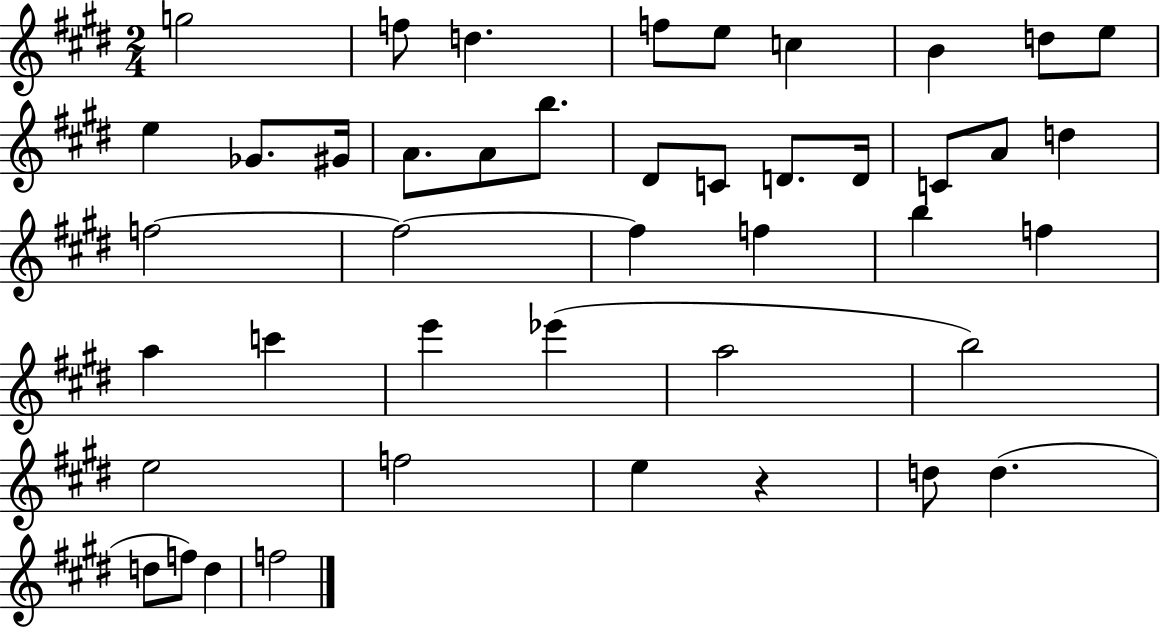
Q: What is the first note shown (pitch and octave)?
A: G5